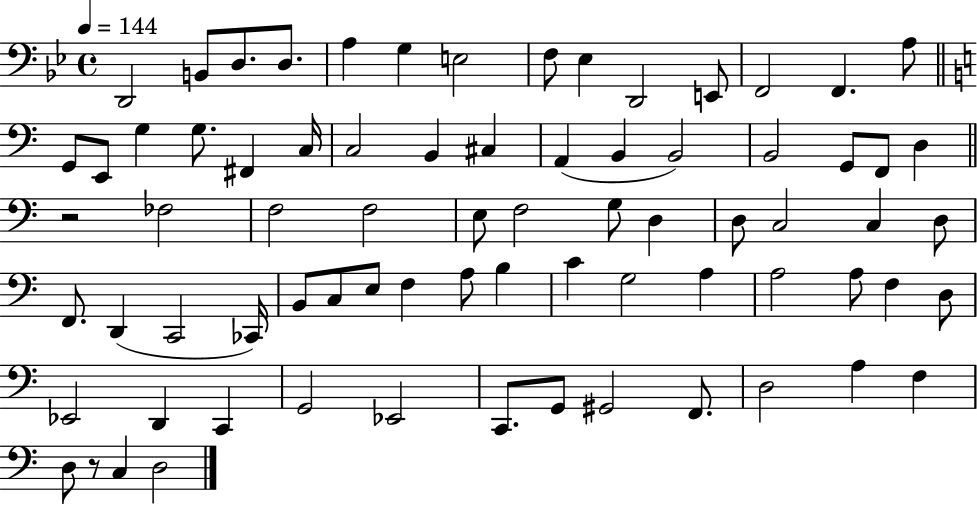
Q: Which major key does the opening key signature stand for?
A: Bb major